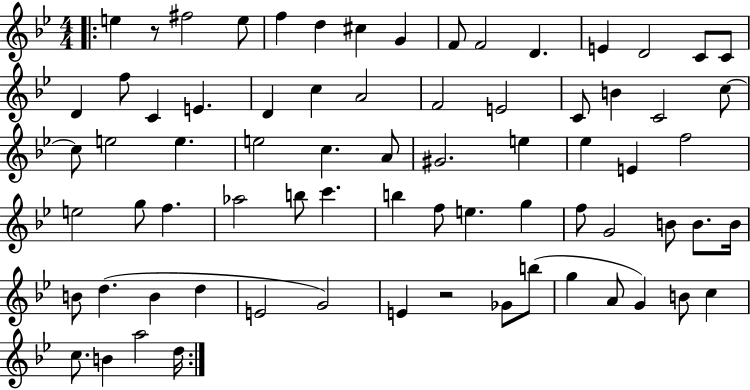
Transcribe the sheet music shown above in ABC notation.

X:1
T:
M:4/4
L:1/8
K:Bb
|: =e2 z ^f4 =e | f2 d2 ^c2 G2 | F F4 D3 | =E2 D4 C C |
D2 f C2 =E3 | D2 c2 A4 | F4 =E4 | C =B2 C4 c- |
c =e4 =e3 | =e4 c3 A | ^G6 =e2 | e2 =E2 f4 |
=e4 g f3 | _a4 =b c'3 | =b2 f =e3 g2 | f G4 =B =B3/2 =B/2 |
=B (d3 =B2 d2 | =E4 G4) | =E2 z4 _G (=b | g2 A G2) =B c2 |
c3/2 =B2 a4 d/2 :|